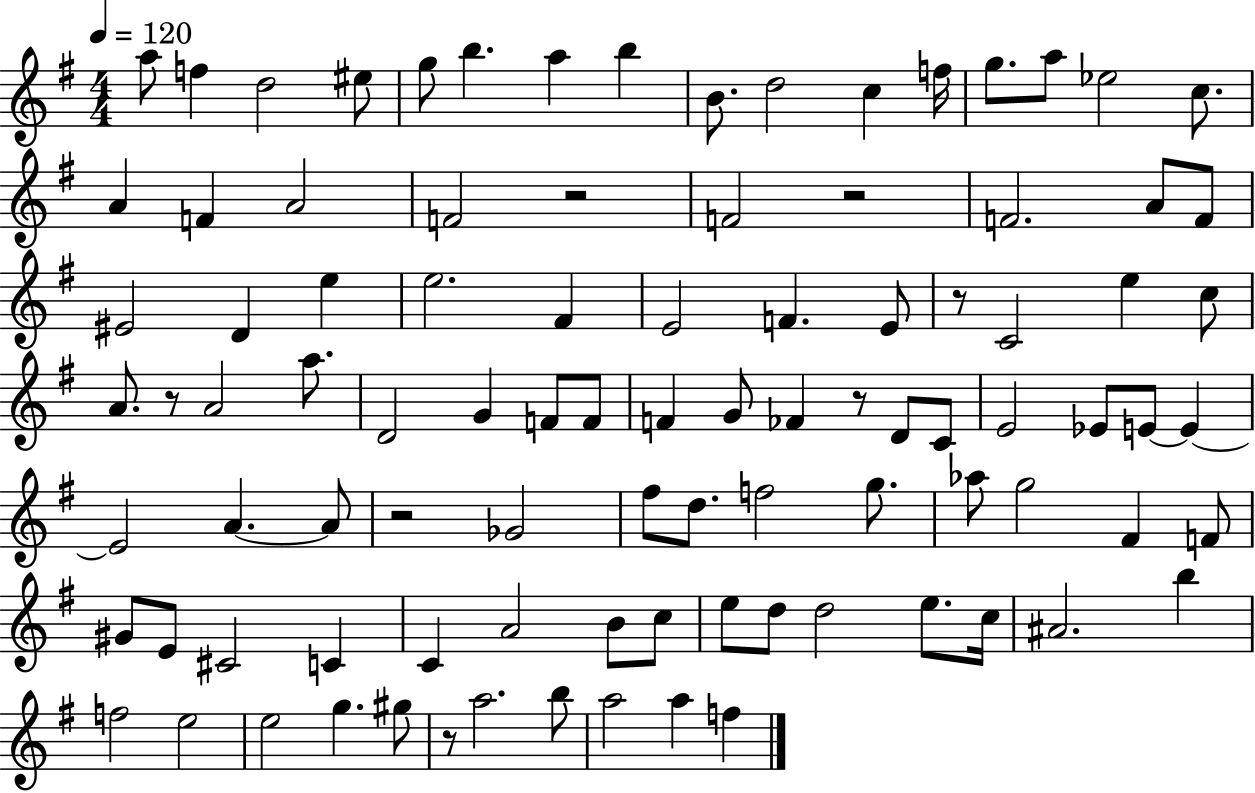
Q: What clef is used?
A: treble